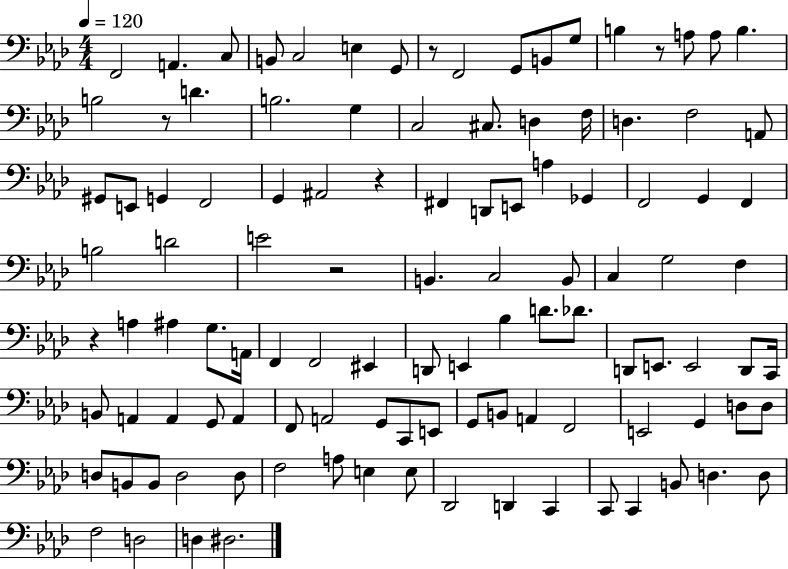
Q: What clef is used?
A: bass